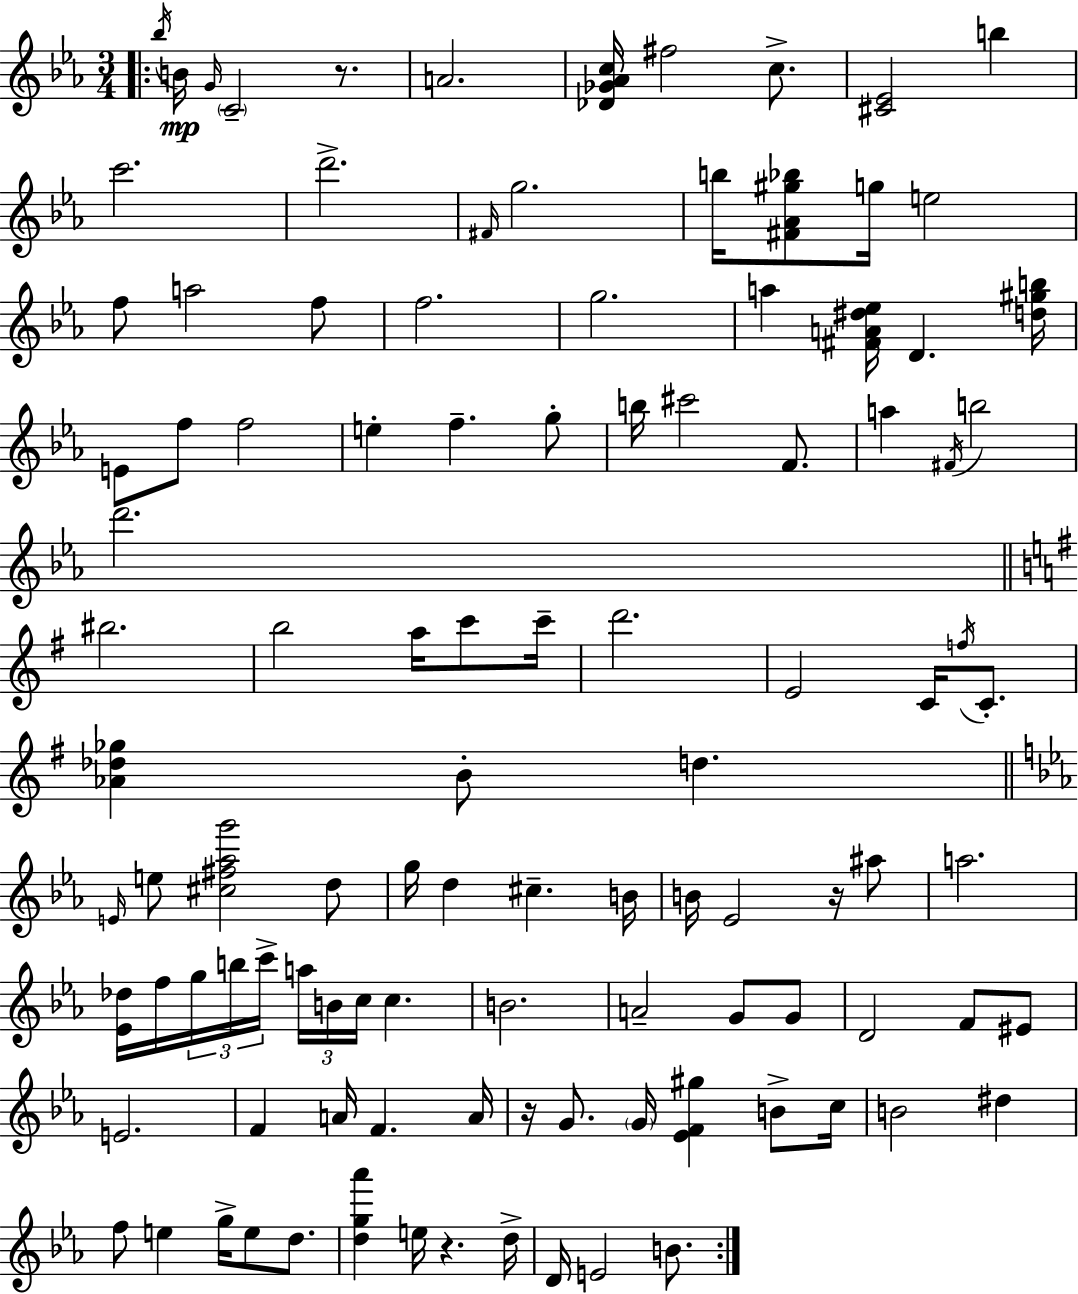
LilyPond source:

{
  \clef treble
  \numericTimeSignature
  \time 3/4
  \key ees \major
  \repeat volta 2 { \bar ".|:" \acciaccatura { bes''16 }\mp b'16 \grace { g'16 } \parenthesize c'2-- r8. | a'2. | <des' ges' aes' c''>16 fis''2 c''8.-> | <cis' ees'>2 b''4 | \break c'''2. | d'''2.-> | \grace { fis'16 } g''2. | b''16 <fis' aes' gis'' bes''>8 g''16 e''2 | \break f''8 a''2 f''8 | f''2. | g''2. | a''4 <fis' a' dis'' ees''>16 d'4. <d'' gis'' b''>16 | \break e'8 f''8 f''2 | e''4-. f''4.-- g''8-. | b''16 cis'''2 f'8. | a''4 \acciaccatura { fis'16 } b''2 | \break d'''2. | \bar "||" \break \key g \major bis''2. | b''2 a''16 c'''8 c'''16-- | d'''2. | e'2 c'16 \acciaccatura { f''16 } c'8.-. | \break <aes' des'' ges''>4 b'8-. d''4. | \bar "||" \break \key ees \major \grace { e'16 } e''8 <cis'' fis'' aes'' g'''>2 d''8 | g''16 d''4 cis''4.-- b'16 | b'16 ees'2 r16 ais''8 | a''2. | \break <ees' des''>16 f''16 \tuplet 3/2 { g''16 b''16 c'''16-> } \tuplet 3/2 { a''16 b'16 c''16 } c''4. | b'2. | a'2-- g'8 g'8 | d'2 f'8 eis'8 | \break e'2. | f'4 a'16 f'4. a'16 | r16 g'8. \parenthesize g'16 <ees' f' gis''>4 b'8-> c''16 | b'2 dis''4 | \break f''8 e''4 g''16-> e''8 d''8. | <d'' g'' aes'''>4 e''16 r4. d''16-> | d'16 e'2 b'8. | }
}